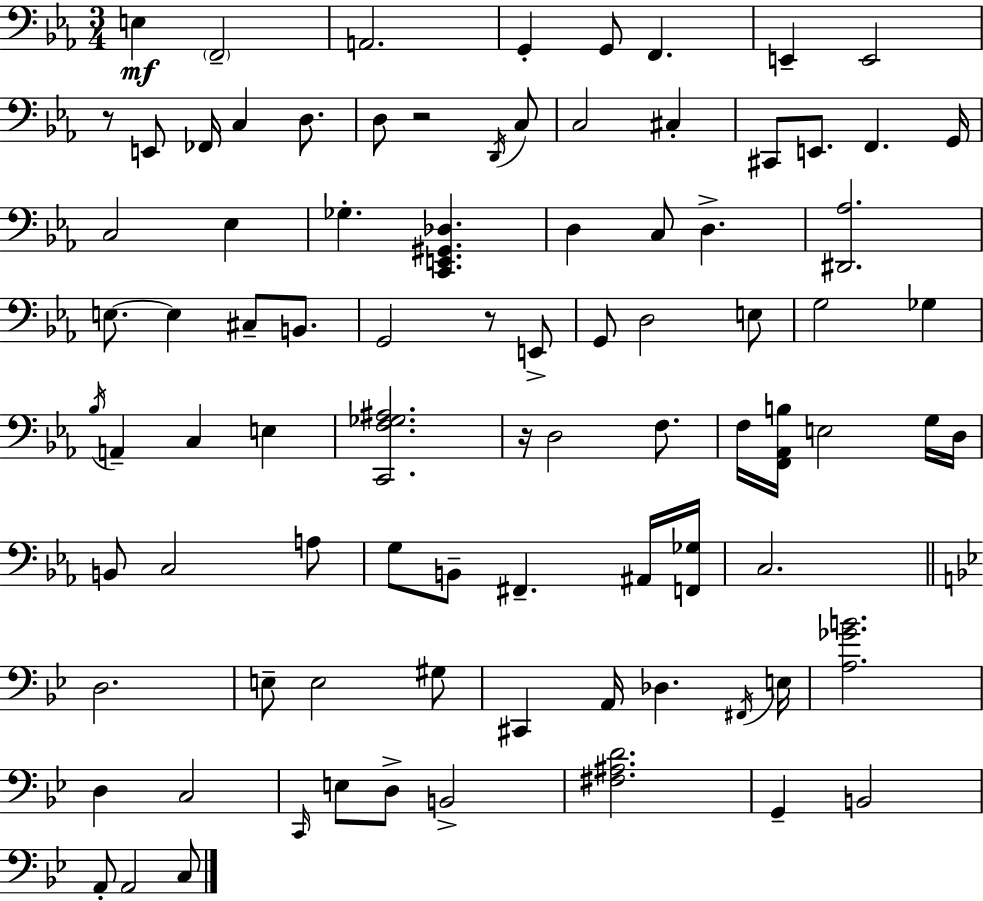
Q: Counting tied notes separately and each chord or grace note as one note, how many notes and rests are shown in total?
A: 87